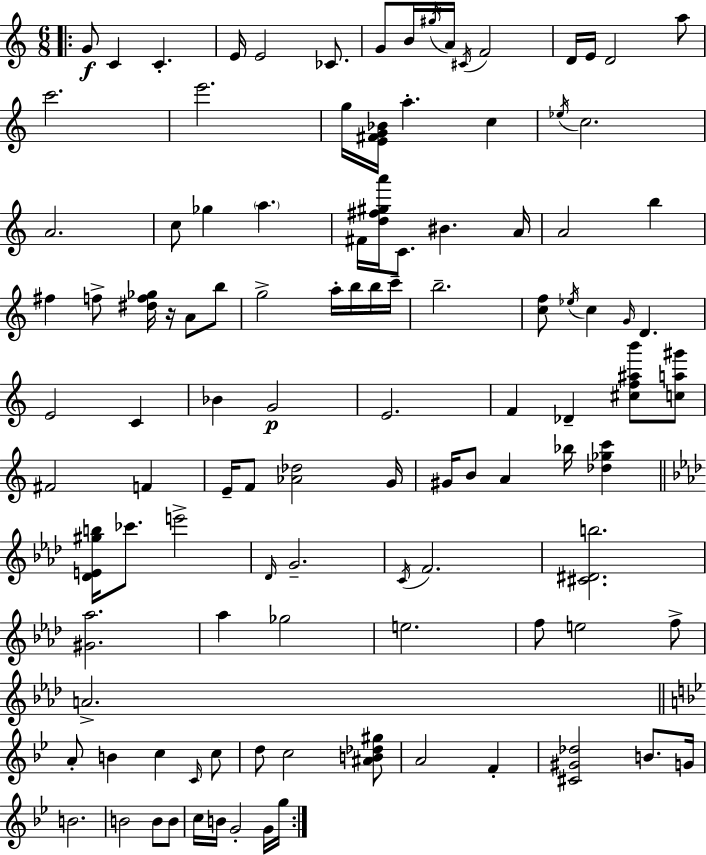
X:1
T:
M:6/8
L:1/8
K:Am
|: !f!G C2 .C3 | E/2 E4 _C3/2 | G B/2 {/^g/2} A/2 {/^C/2} F4 | D/2 E/2 D4 a |
c'6 | e'6 | g/2 [E^FG_B]/2 .a3 c2 | {/_e/2} c6 |
A6 | c _g2 a3 | ^F/2 [d^f^ga']/2 C3/2 ^B3 A/2 | A4 b2 |
^f2 !accent!=f [^d=f_g]/2 z/2 A b | !accent!g4 .a/2 b/2 b/2 !tenuto!c'/2 | !tenuto!b6 | [cf] {/_e/2} c2 {G/2} D3 |
E4 C2 | _B2 !p!G4 | E6 | F2 !tenuto!_D2 [^cf^ab'] [=c=a^g'] |
^F4 =F2 | !tenuto!E/2 F [_A_d]4 G/2 | ^G/2 B A2 _b/2 [_d_gc']2 ||
K:Ab
[D=E^g=b]/2 _c'3/2 !accent!=e'4 | {D/2} !tenuto!G6 | {/C/2} F6 | [^C^D=b]6 |
[^Ga]6 | a2 _g4 | =e6 | f =e4 !accent!f |
!accent!=A6 ||
K:Bb
.A =B2 c2 {C/2} c | d c4 [^A=B_d^g] | A4 .F2 | [^C^G_d]4 =B3/2 =G/2 |
=B6 | =B4 =B =B | c/2 =B/2 .G4 G/2 g/2 :|